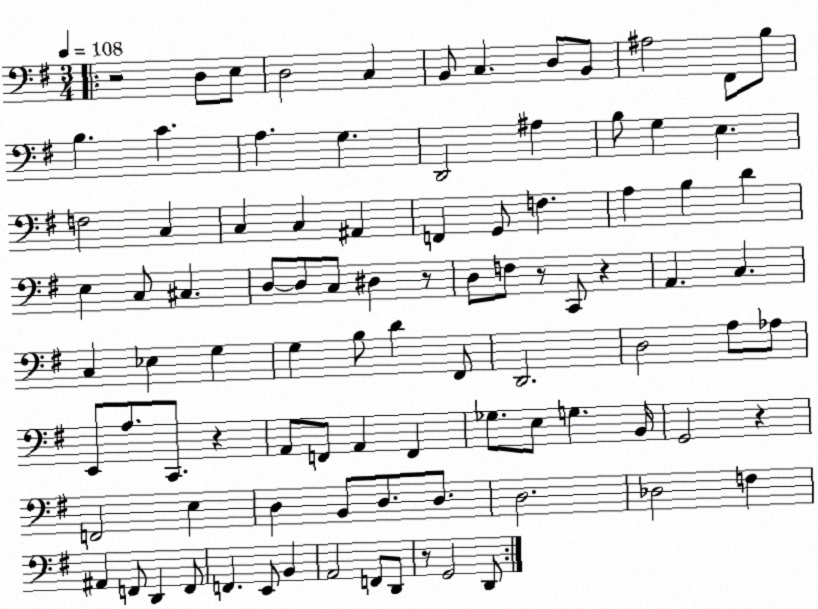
X:1
T:
M:3/4
L:1/8
Q:1/4=108
K:G clef=bass
|: z4 D, E, | D,4 C,2 | B,, C,3 D, B,, | ^A,4 F,, B, |
B,3 C3 | A,3 G,3 | D,,4 ^A,2 | B, G,2 E,3 |
=F,4 C,2 | C,2 C,2 ^A,,2 | =F,,2 G,, =F,3 | A,2 B,2 D2 |
E,2 C, ^C,3 | D,- D, C, ^D,2 z | D, =F, z C,, z2 | A,,3 C,3 |
C,2 _E,2 G,2 | G,2 B, D2 F,, | D,,6 | D,4 A, _A, |
E,, A,3/2 C,,3/2 z2 | A,, =F,, A,,2 =F,,2 | _G,3/2 E, =G,3 B,,/2 | G,,4 z2 |
=F,,4 E,2 | D,2 B,, D,3/2 D,3/2 | D,6 | _D,4 =F,2 |
^A,,2 =F,, D,,2 =F,, | =F,,3 E,, B,,2 | A,,4 =F,, D,, | z G,,4 D,, :|